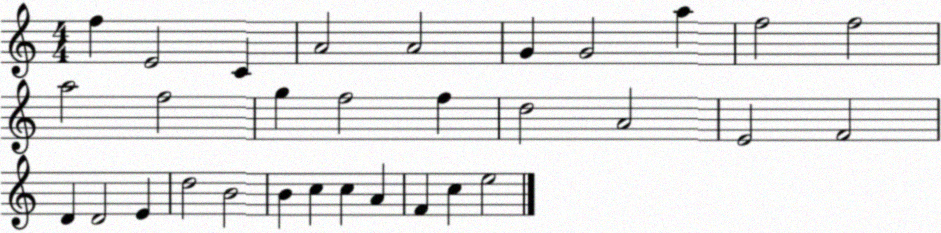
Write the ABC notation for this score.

X:1
T:
M:4/4
L:1/8
K:C
f2 E4 C2 | A4 A4 | G2 G4 a2 | f4 f4 |
a4 f4 | g2 f4 f2 | d4 A4 | E4 F4 |
D2 D4 E2 | d4 B4 | B2 c2 c2 A2 | F2 c2 e4 |]